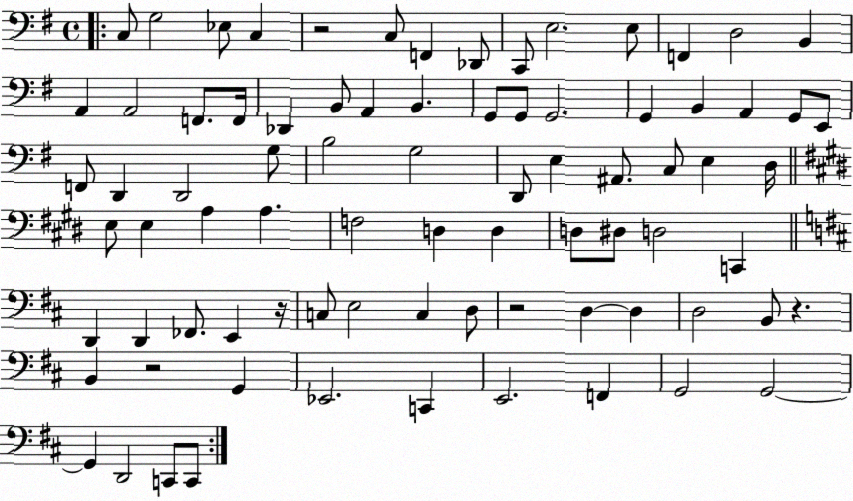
X:1
T:
M:C
L:1/8
K:G clef=bass
|: C, G,4 _E, C,2 | z4 C, =F,,2 _D,, | C,, E,6 E, | =F,,2 D,4 B,,2 |
A,,2 A,,4 =F,,3/2 =F,,/2 | _D,,2 B,, A,,2 B,,3 | G,, G,, G,,6 | G,,2 B,,2 A,,2 G,, E,, |
=F,, D,,2 D,,4 G, | B,4 G,4 | D,, E,2 ^A,,3/2 C, E,2 D,/2 ||
K:E clef=bass
E, E,2 A,2 A,3 | =F,4 =D,2 =D,2 | =D, ^D, =D,4 =C,,2 ||
K:D clef=bass
D,,2 D,,2 _F,,3/2 E,,2 z/2 | =C, E,4 =C,2 D, | z4 D,2- D,2 | D,4 B,, z3 |
B,,2 z4 G,,2 | _E,,6 =C,,2 | E,,6 =F,,2 | G,,4 G,,4- |
G,,2 D,,4 =C,, =C,, :|